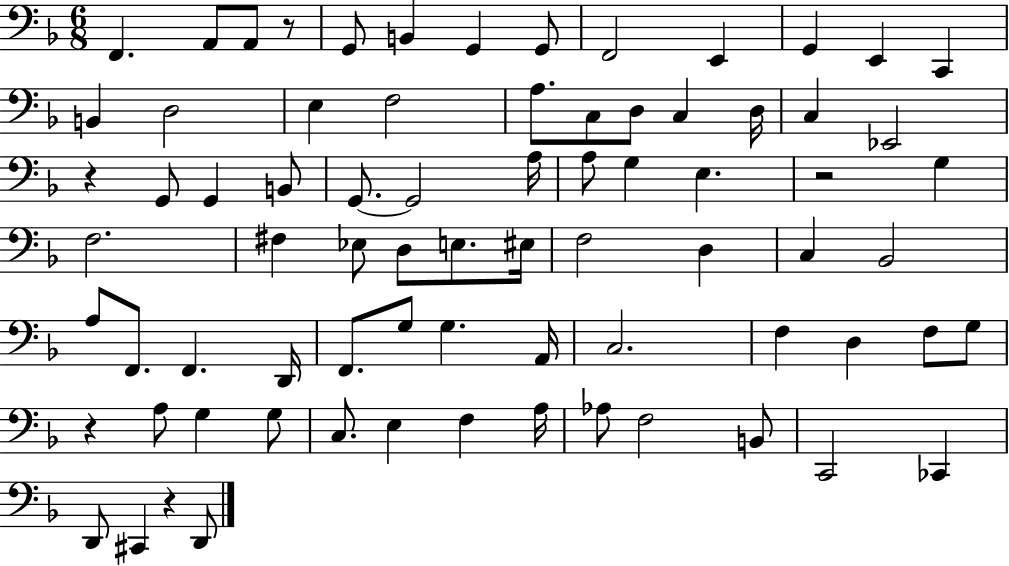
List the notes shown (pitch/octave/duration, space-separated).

F2/q. A2/e A2/e R/e G2/e B2/q G2/q G2/e F2/h E2/q G2/q E2/q C2/q B2/q D3/h E3/q F3/h A3/e. C3/e D3/e C3/q D3/s C3/q Eb2/h R/q G2/e G2/q B2/e G2/e. G2/h A3/s A3/e G3/q E3/q. R/h G3/q F3/h. F#3/q Eb3/e D3/e E3/e. E#3/s F3/h D3/q C3/q Bb2/h A3/e F2/e. F2/q. D2/s F2/e. G3/e G3/q. A2/s C3/h. F3/q D3/q F3/e G3/e R/q A3/e G3/q G3/e C3/e. E3/q F3/q A3/s Ab3/e F3/h B2/e C2/h Cb2/q D2/e C#2/q R/q D2/e